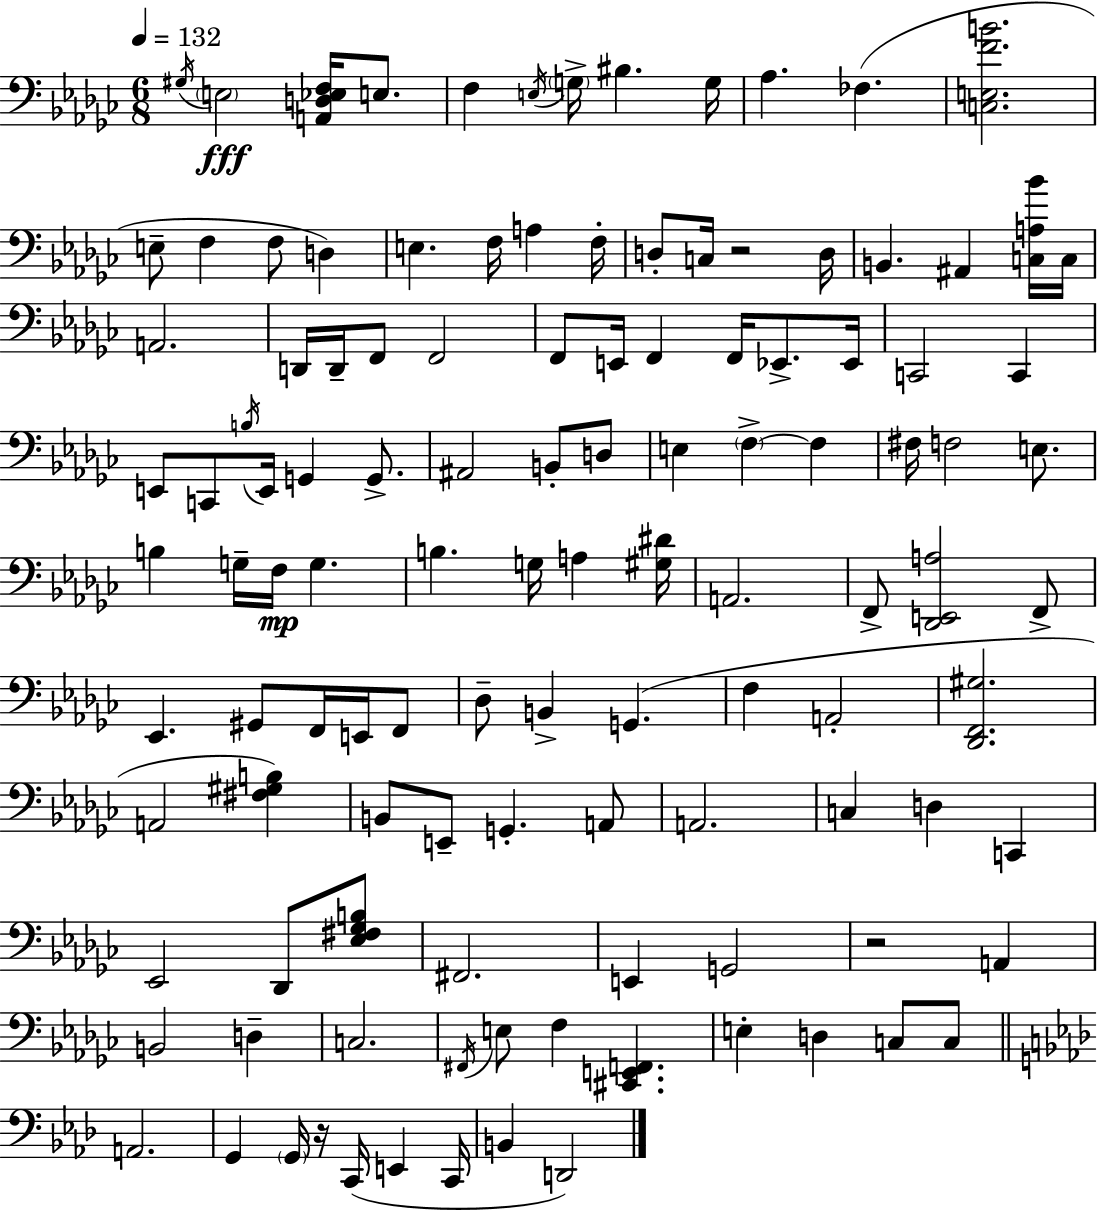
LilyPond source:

{
  \clef bass
  \numericTimeSignature
  \time 6/8
  \key ees \minor
  \tempo 4 = 132
  \acciaccatura { gis16 }\fff \parenthesize e2 <a, d ees f>16 e8. | f4 \acciaccatura { e16 } \parenthesize g16-> bis4. g16 | aes4. fes4.( | <c e f' b'>2. | \break e8-- f4 f8 d4) | e4. f16 a4 f16-. | d8-. c16 r2 d16 | b,4. ais,4 <c a bes'>16 c16 | \break a,2. | d,16 d,16-- f,8 f,2 | f,8 e,16 f,4 f,16 ees,8.-> ees,16 | c,2 c,4 | \break e,8 c,8 \acciaccatura { b16 } e,16 g,4 g,8.-> | ais,2 b,8-. d8 | e4 \parenthesize f4->~ f4 | fis16 f2 e8. | \break b4 g16-- f16\mp g4. | b4. g16 a4 <gis dis'>16 | a,2. | f,8-> <des, e, a>2 f,8-> | \break ees,4. gis,8 f,16 e,16 f,8 | des8-- b,4-> g,4.( | f4 a,2-. | <des, f, gis>2. | \break a,2 <fis gis b>4) | b,8 e,8-- g,4.-. a,8 | a,2. | c4 d4 c,4 | \break ees,2 des,8 <ees fis ges b>8 | fis,2. | e,4 g,2 | r2 a,4 | \break b,2 d4-- | c2. | \acciaccatura { fis,16 } e8 f4 <cis, e, f,>4. | e4-. d4 c8 c8 | \break \bar "||" \break \key f \minor a,2. | g,4 \parenthesize g,16 r16 c,16( e,4 c,16 | b,4 d,2) | \bar "|."
}